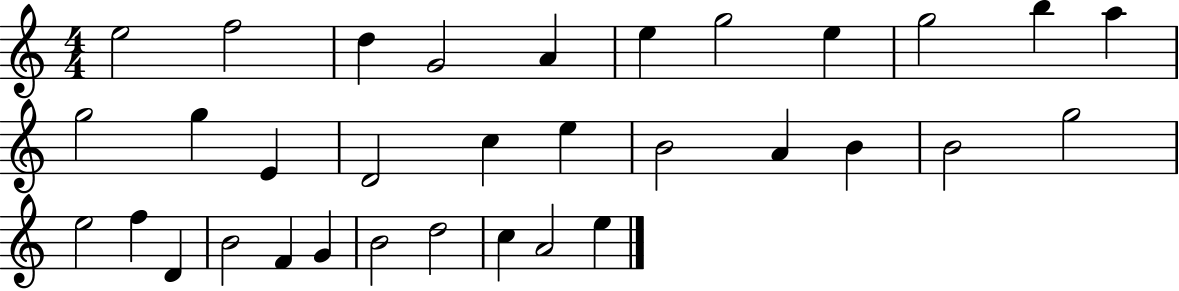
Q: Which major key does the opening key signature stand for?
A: C major